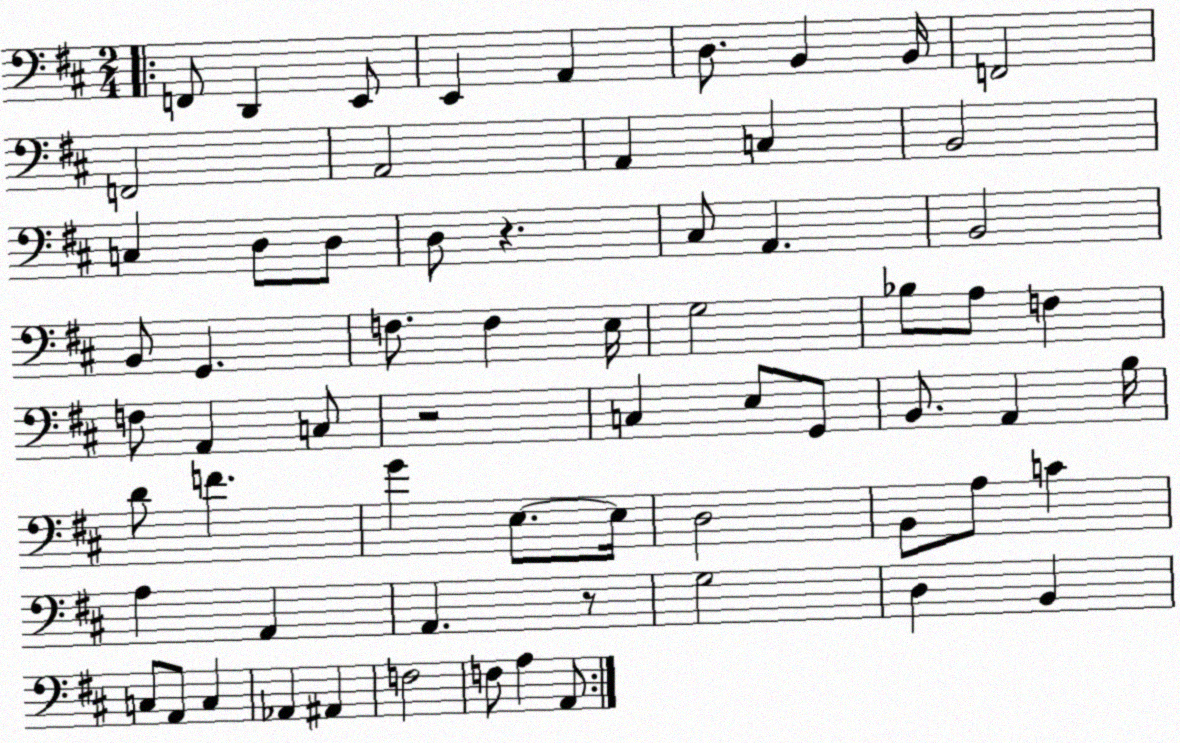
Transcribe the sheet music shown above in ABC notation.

X:1
T:
M:2/4
L:1/8
K:D clef=bass
|: =F,, D,,2 E,, | E,,2 A,,2 | D,3/2 B,,2 B,,/2 | =F,,4 |
=F,,4 | A,,4 | A,,2 =C,2 | B,,4 |
=C,2 D, D, | D, z3 | C, A,,3 | B,,4 |
B,, G,,3 | =F,3/2 =F,2 E,/2 | G,4 | _B, A, =F,2 |
=F, A,,2 =C, | z4 | =C,2 E, G,, | B,,3/2 A,,2 B,/2 |
D =F3 | G2 E,3/2- E,/2 | D,4 | B,, A, =C2 |
A,2 A,,2 | A,,3 z | G,4 | D,2 B,,2 |
=C, A,, =C,2 | _A,,2 ^A,,2 | =F,4 | =F, A,2 A,, :|